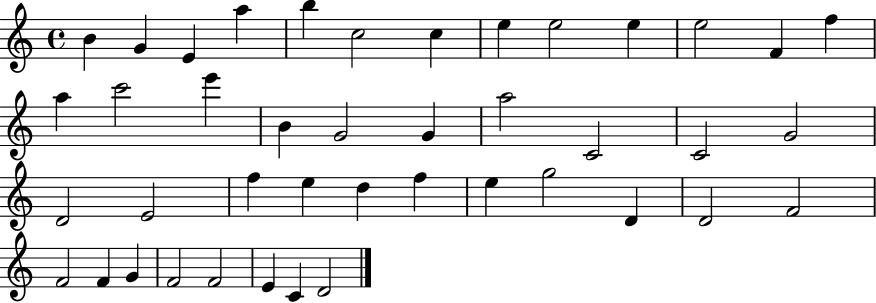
X:1
T:
M:C
L:1/8
K:C
B2 G2 E2 a2 | b2 c4 c2 | e2 e4 e2 | e4 F2 f2 |
a2 c'4 e'2 | B2 G4 G2 | a4 C4 | C4 G4 |
D4 E4 | f2 e2 d2 f2 | e2 g4 D2 | D4 F4 |
F4 F2 G2 | F4 F4 | E2 C2 D4 |]